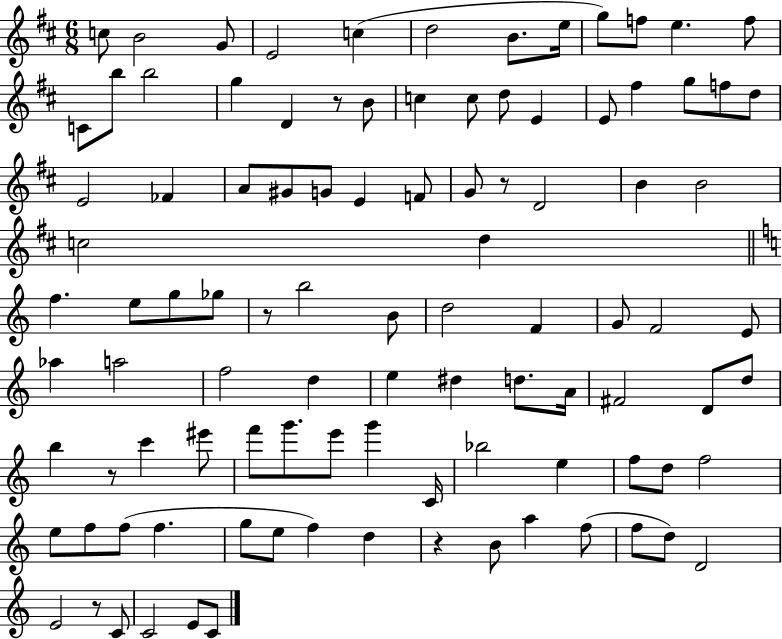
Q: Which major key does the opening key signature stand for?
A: D major